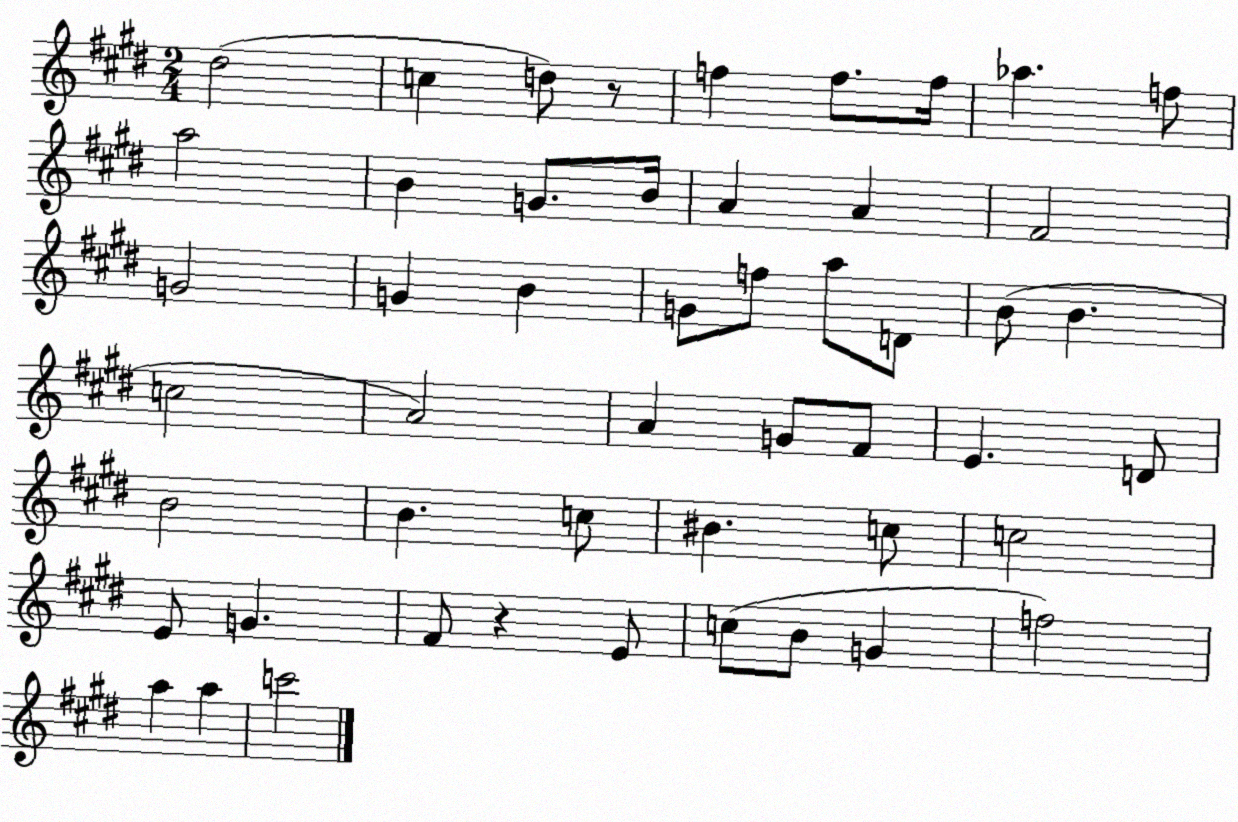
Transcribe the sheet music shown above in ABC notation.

X:1
T:
M:2/4
L:1/8
K:E
(d4 | =c2 =d) z | =f2 =f3/2 =f/2 | _a3 =f |
a4 | B2 =G3/2 B/2 | A2 A2 | F4 |
=G4 | =G2 B2 | =G =f a =D | (B B3 |
=c4 | A4) | A2 =G F | E3 =D |
B4 | B3 =c | ^B3 =c | =c4 |
E =G3 | F z2 E | (=c B =G2 | =f4) |
a2 a2 | =c'4 |]